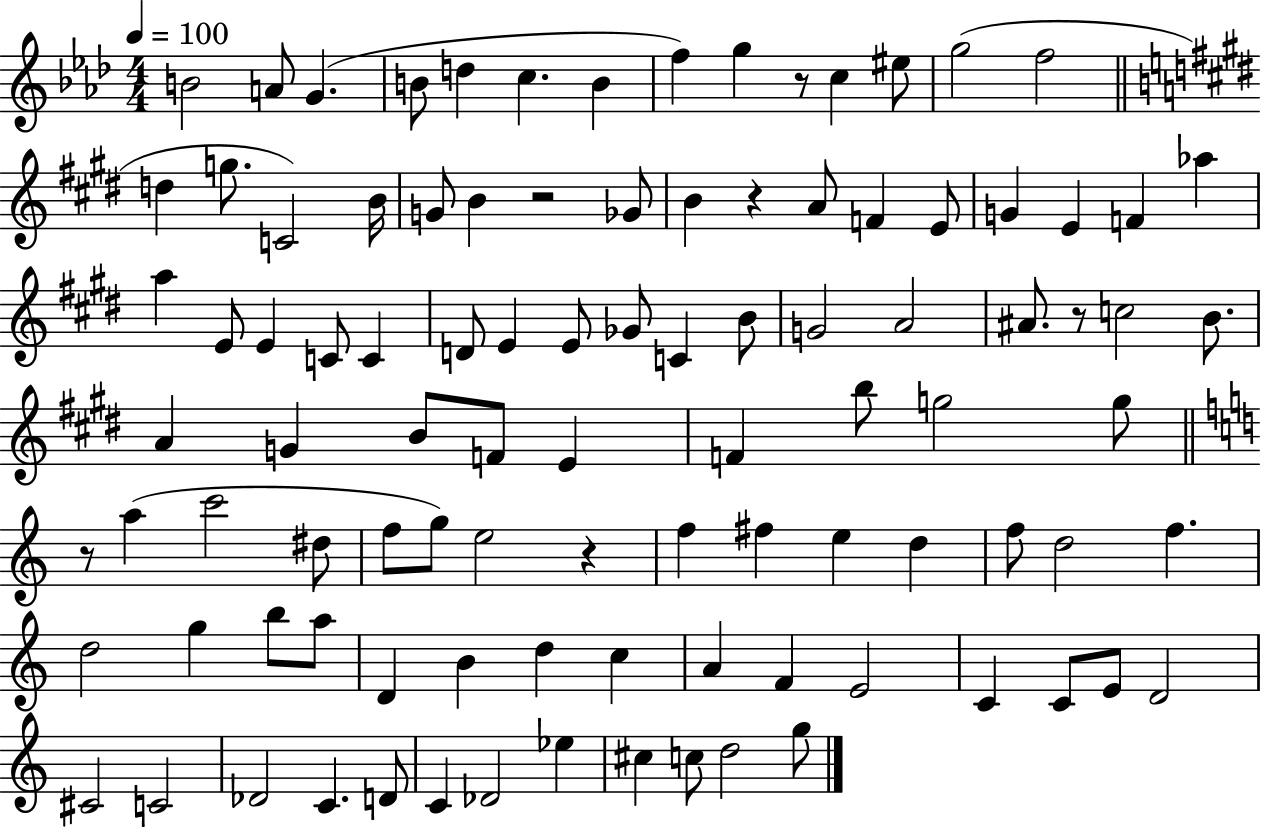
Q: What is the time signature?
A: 4/4